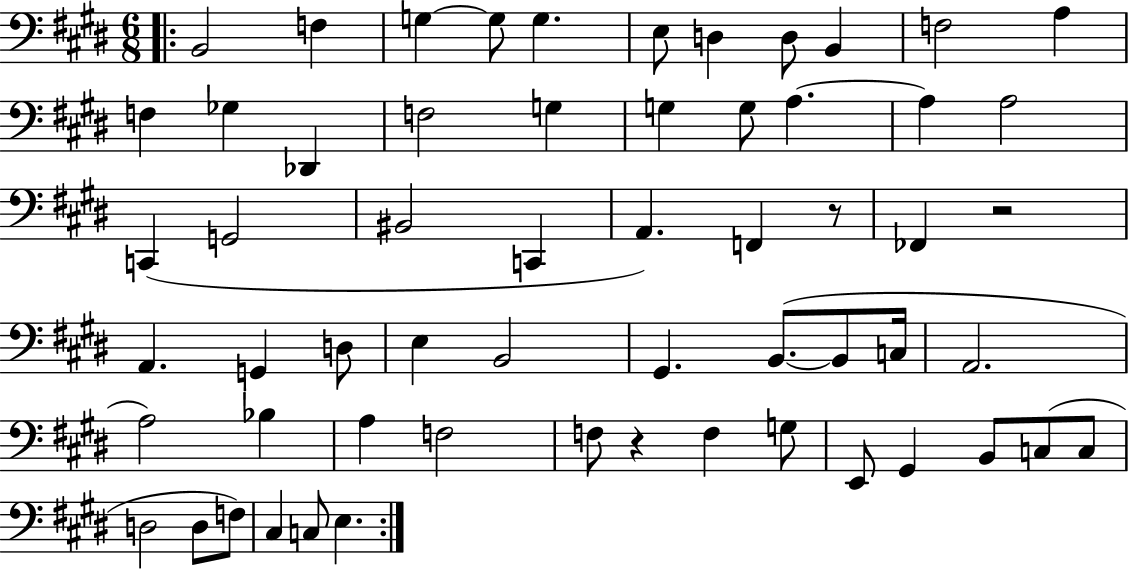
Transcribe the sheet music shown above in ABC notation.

X:1
T:
M:6/8
L:1/8
K:E clef=bass
|: B,,4 =F,2 | =G,2- =G, =G,3 | E, =D,2 =D, B,,2 | =F,4 A,2 |
=F,2 _G,2 _D,,2 | =F,4 =G,2 | =G,2 =G, A,3- | A,2 A,4 |
(=C,,2 =G,,4 | ^B,,4 =C,,2 | A,,3) =F,,2 z | _F,,2 z4 |
A,,3 =G,,2 =D, | E,2 B,,4 | G,,3 (B,,3/2- B,, =C,/2 | A,,6 |
A,4) _B,2 | A,2 =F,4 | =F, z2 =F,2 =G, | E,, G,,2 B,, (=C, =C, |
=D,4 =D, =F,) | C,2 =C, E,3 :|